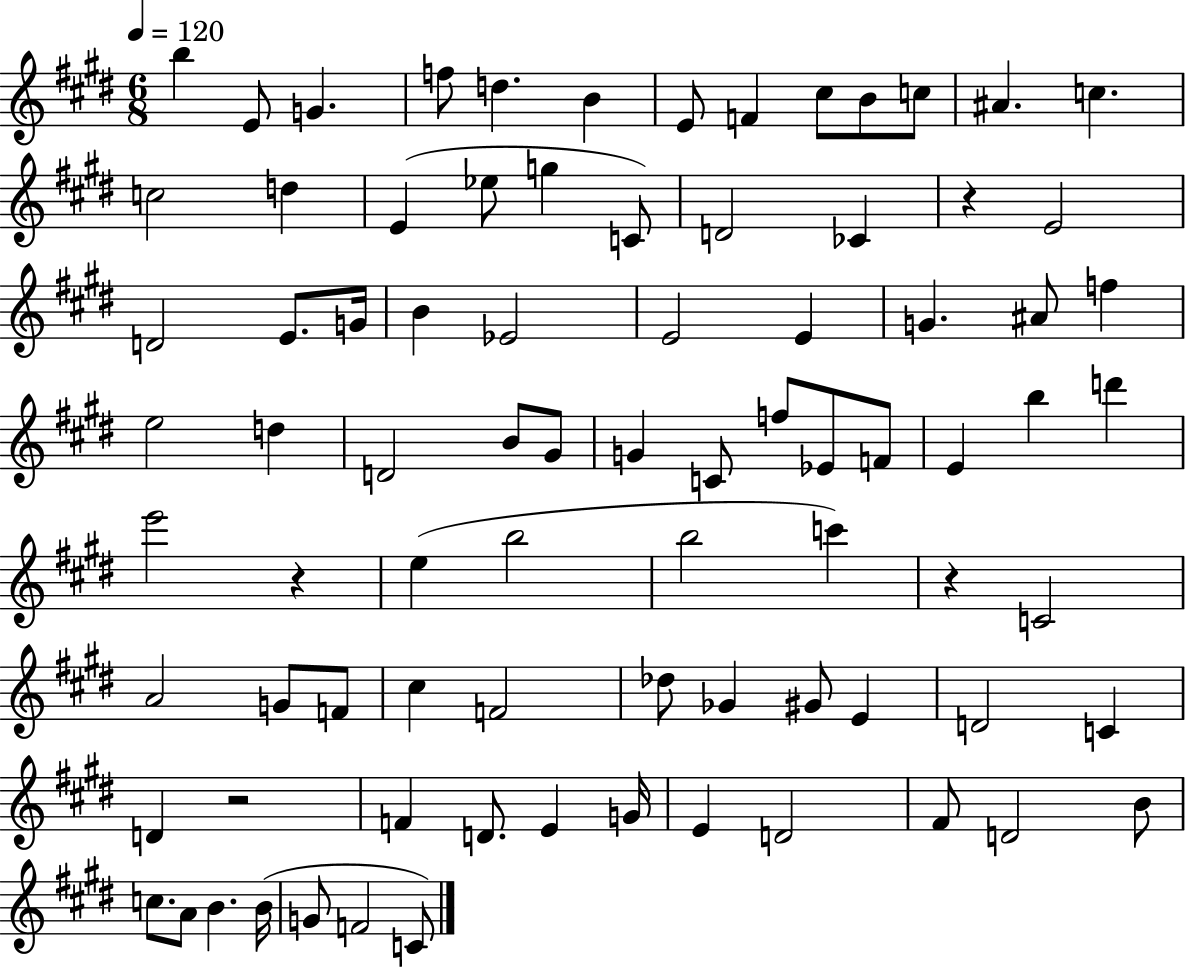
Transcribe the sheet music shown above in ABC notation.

X:1
T:
M:6/8
L:1/8
Q:1/4=120
K:E
b2 E =G3 | =f =d3 B2 | E =F2 c B =c | ^A3 =c3 |
=c4 =d2 | (E2 _e =g2 =C) | =D4 _C2 | z2 E4 |
=D4 E3/2 =G/2 | B2 _E4 | E4 E2 | =G3 ^A =f2 |
e4 =d2 | =D4 B G | =G2 =C =f _E =F | E2 b2 =d'2 |
e'4 z2 | (e2 b4 | b4 =c'2) | z2 =C4 |
A4 =G =F | c2 =F4 | _d _G2 ^G E2 | =D4 =C2 |
=D2 z4 | =F2 =D3/2 E2 =G/2 | E2 =D4 | F =D4 B |
=c3/2 A B3 (B/2 | =G =F4 =C) |]